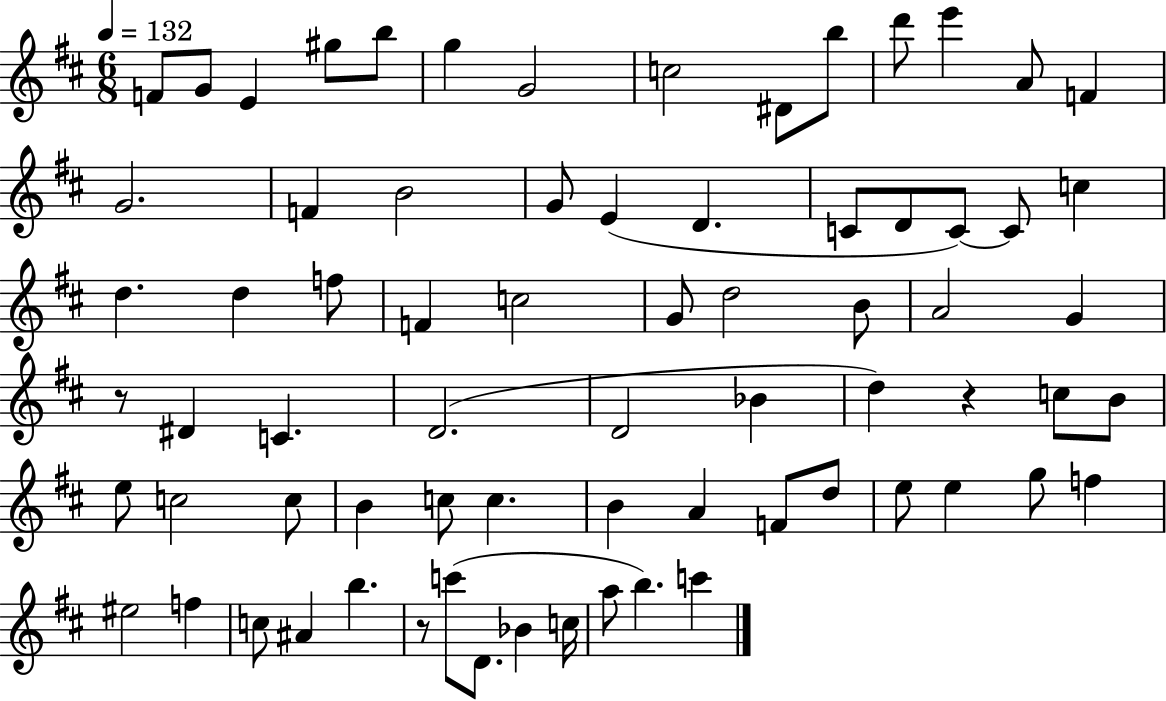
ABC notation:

X:1
T:
M:6/8
L:1/8
Q:1/4=132
K:D
=F G E2 ^g b | g2 G4 | =c4 ^D b | d' e'2 A =F2 |
G6 | =F2 B4 | G (E2 D3 | =C D =C-) =C =c2 |
d3 d2 =f | =F2 =c4 | G d4 B | A4 G2 |
z ^D2 =C3 | (D6 | D4 _B2 | d2) z2 =c B |
e =c4 =c | B2 =c =c3 | B2 A2 =F d | e e2 g =f2 |
^e4 =f2 | =c ^A2 b3 | z (=c' D3/2 _B2 =c/2 | a b3) =c'2 |]